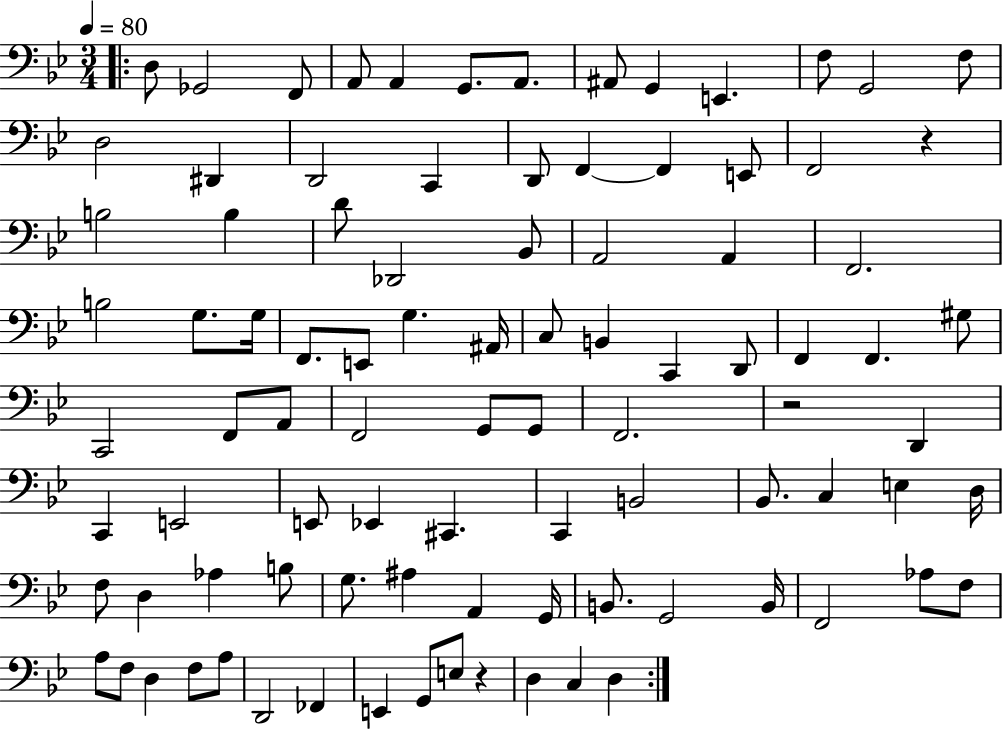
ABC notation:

X:1
T:
M:3/4
L:1/8
Q:1/4=80
K:Bb clef=bass
|: D, _G,,4 F,, | A,, A,,2 G,,3/2 A,,3/2 | ^A,, G,,2 =E,,3 | F, G,,4 F, |
D,4 ^D,,2 | D,,4 C,,2 | D,, F,,2- F,,2 =E,, | F,,4 z2 |
=B,4 =B,2 | D _D,,4 B,, | A,,4 A,,2 | F,,6 |
=B,4 G,3/2 G,/2 | F,,3/2 =E,, G,3 ^A,,/2 | C, =B,,2 C,,2 D,, | F,,2 F,,3 ^G, |
C,,4 F,, A,, | F,,4 G,, G,, | F,,6 | z4 D,,2 |
C,,2 =E,,4 | =E,, _E,,2 ^C,,3 | C,,2 =B,,4 | B,,3/2 C,2 =E,2 D,/2 |
F, D,2 _A,2 =B, | G,3/2 ^A,2 =A,,2 G,,/2 | =B,,3/2 G,,4 =B,,/2 | F,,4 _A, F, |
A, F, D,2 F, A, | D,,4 _F,,2 | =E,,2 G,, =E, z2 | D,2 C,2 D,2 :|